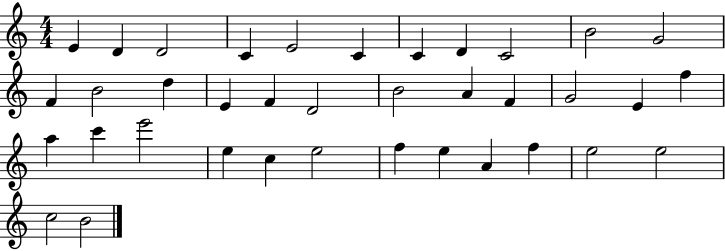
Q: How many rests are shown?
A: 0